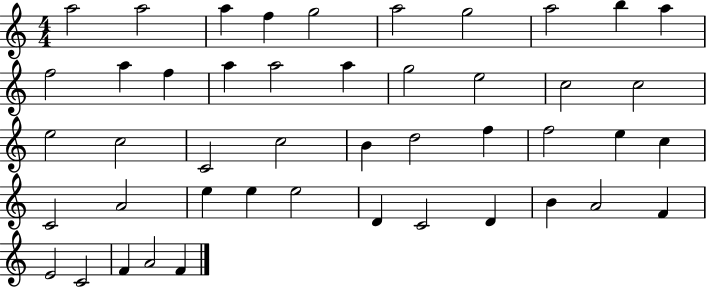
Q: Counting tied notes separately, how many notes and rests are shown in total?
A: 46